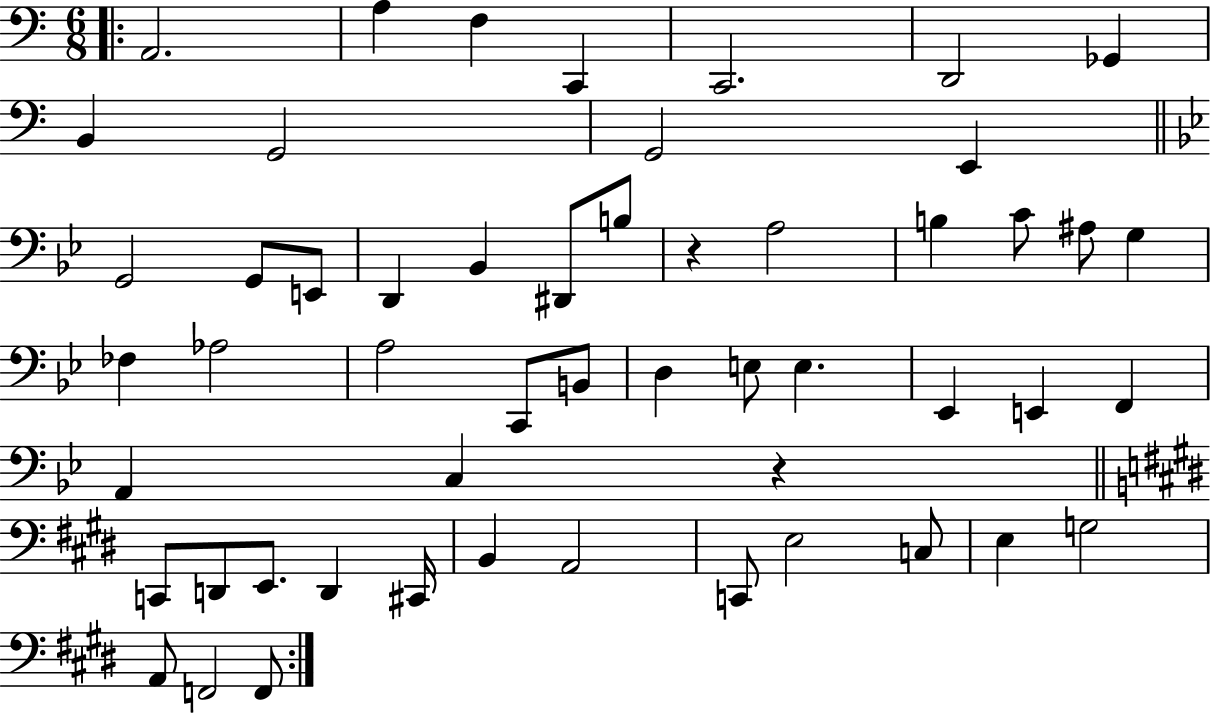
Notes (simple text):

A2/h. A3/q F3/q C2/q C2/h. D2/h Gb2/q B2/q G2/h G2/h E2/q G2/h G2/e E2/e D2/q Bb2/q D#2/e B3/e R/q A3/h B3/q C4/e A#3/e G3/q Fb3/q Ab3/h A3/h C2/e B2/e D3/q E3/e E3/q. Eb2/q E2/q F2/q A2/q C3/q R/q C2/e D2/e E2/e. D2/q C#2/s B2/q A2/h C2/e E3/h C3/e E3/q G3/h A2/e F2/h F2/e